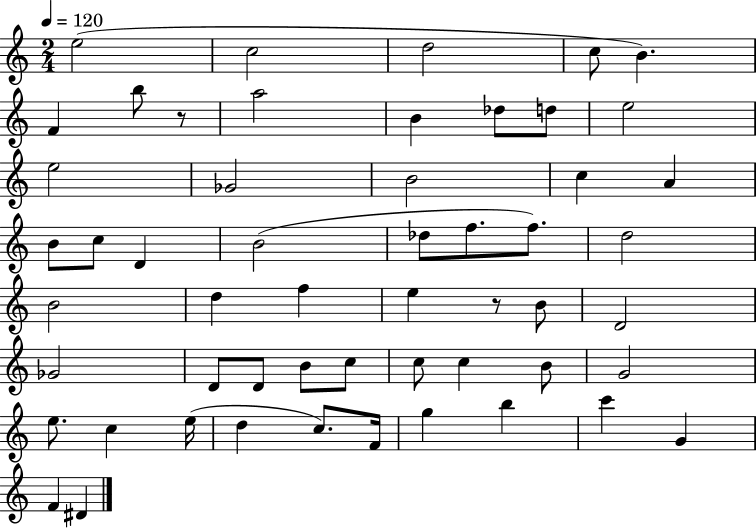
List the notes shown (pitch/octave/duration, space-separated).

E5/h C5/h D5/h C5/e B4/q. F4/q B5/e R/e A5/h B4/q Db5/e D5/e E5/h E5/h Gb4/h B4/h C5/q A4/q B4/e C5/e D4/q B4/h Db5/e F5/e. F5/e. D5/h B4/h D5/q F5/q E5/q R/e B4/e D4/h Gb4/h D4/e D4/e B4/e C5/e C5/e C5/q B4/e G4/h E5/e. C5/q E5/s D5/q C5/e. F4/s G5/q B5/q C6/q G4/q F4/q D#4/q